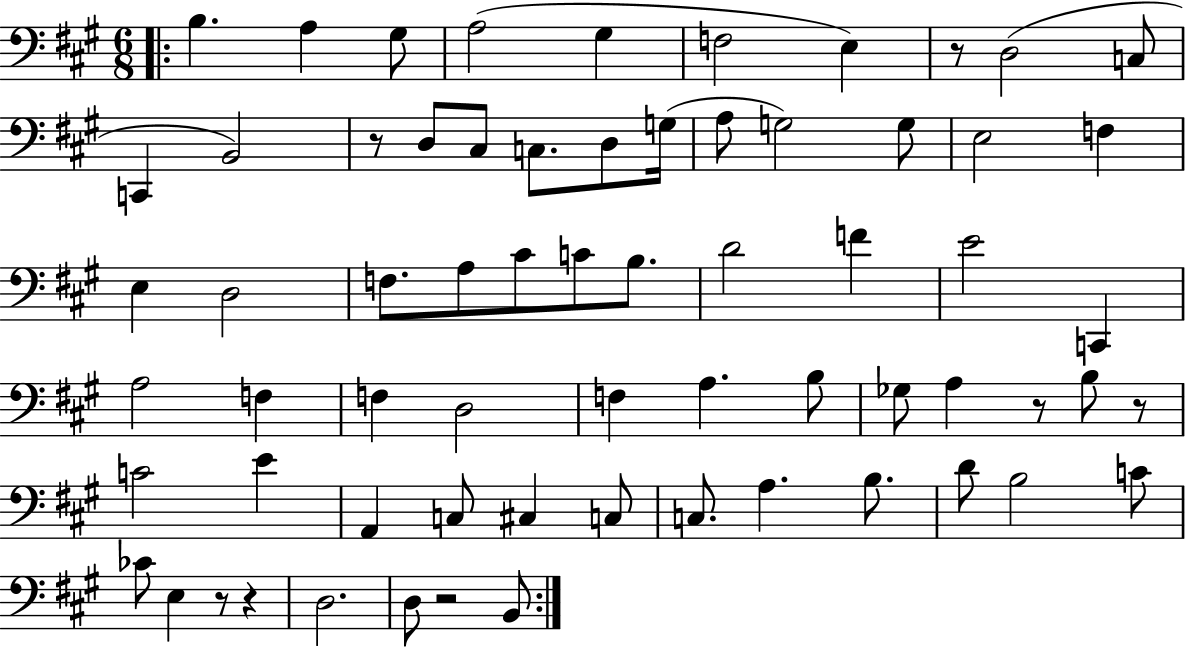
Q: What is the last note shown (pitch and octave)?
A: B2